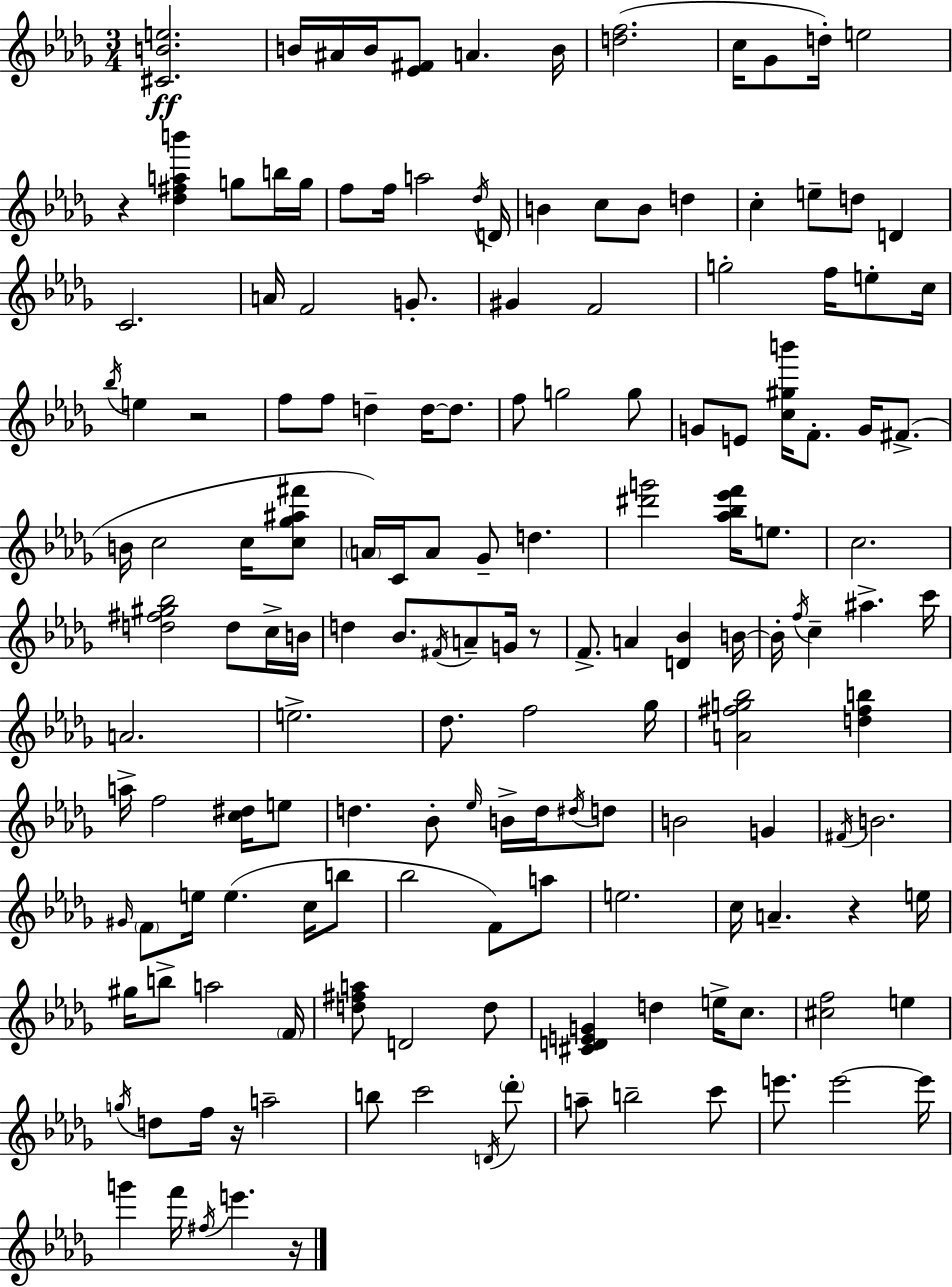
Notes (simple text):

[C#4,B4,E5]/h. B4/s A#4/s B4/s [Eb4,F#4]/e A4/q. B4/s [D5,F5]/h. C5/s Gb4/e D5/s E5/h R/q [Db5,F#5,A5,B6]/q G5/e B5/s G5/s F5/e F5/s A5/h {Db5/s} D4/s B4/q C5/e B4/e D5/q C5/q E5/e D5/e D4/q C4/h. A4/s F4/h G4/e. G#4/q F4/h G5/h F5/s E5/e C5/s {Bb5/s} E5/q R/h F5/e F5/e D5/q D5/s D5/e. F5/e G5/h G5/e G4/e E4/e [C5,G#5,B6]/s F4/e. G4/s F#4/e. B4/s C5/h C5/s [C5,Gb5,A#5,F#6]/e A4/s C4/s A4/e Gb4/e D5/q. [D#6,G6]/h [Ab5,Bb5,Eb6,F6]/s E5/e. C5/h. [D5,F#5,G#5,Bb5]/h D5/e C5/s B4/s D5/q Bb4/e. {F#4/s} A4/e G4/s R/e F4/e. A4/q [D4,Bb4]/q B4/s B4/s {F5/s} C5/q A#5/q. C6/s A4/h. E5/h. Db5/e. F5/h Gb5/s [A4,F#5,G5,Bb5]/h [D5,F#5,B5]/q A5/s F5/h [C5,D#5]/s E5/e D5/q. Bb4/e {Eb5/s} B4/s D5/s {D#5/s} D5/e B4/h G4/q {F#4/s} B4/h. {G#4/s} F4/e E5/s E5/q. C5/s B5/e Bb5/h F4/e A5/e E5/h. C5/s A4/q. R/q E5/s G#5/s B5/e A5/h F4/s [D5,F#5,A5]/e D4/h D5/e [C#4,D4,E4,G4]/q D5/q E5/s C5/e. [C#5,F5]/h E5/q {G5/s} D5/e F5/s R/s A5/h B5/e C6/h {D4/s} Db6/e A5/e B5/h C6/e E6/e. E6/h E6/s G6/q F6/s {F#5/s} E6/q. R/s